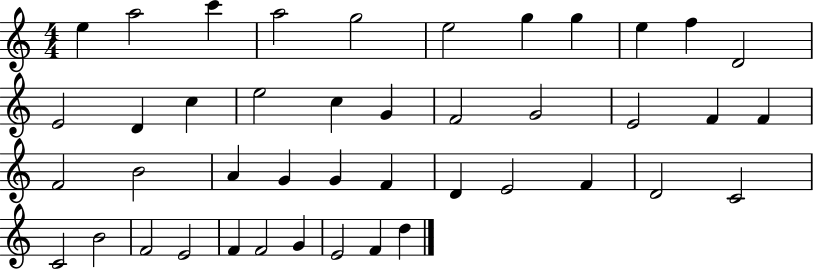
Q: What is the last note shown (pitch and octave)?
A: D5